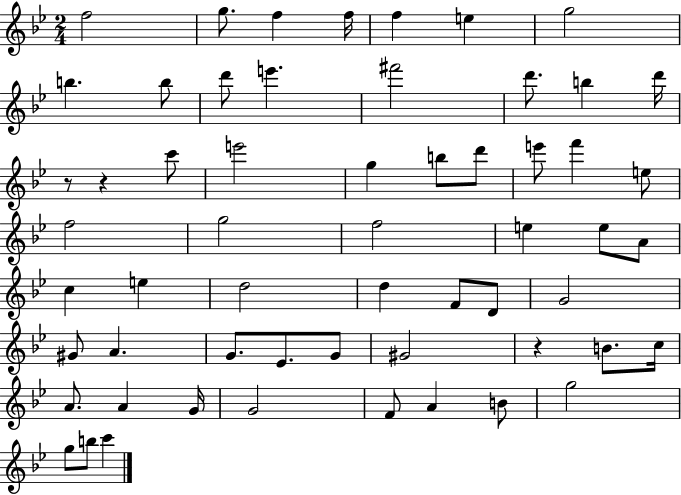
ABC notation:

X:1
T:
M:2/4
L:1/8
K:Bb
f4 | g3/2 f2 f/2 | f2 =e2 | g4 |
=b3 =b | d' =e'3 | ^f'4 | d'3/2 =b2 d'/2 |
z z2 c' | =e'4 | g2 =b d' | =e' f'2 =e |
f4 | g4 | f4 | =e2 =e A |
c2 =e2 | d4 | d2 F D | G4 |
^G A3 | G3/2 E3/2 G | ^G4 | z2 =B3/2 c/2 |
A3/2 A2 G/2 | G4 | F A2 =B | g4 |
g =b c'2 |]